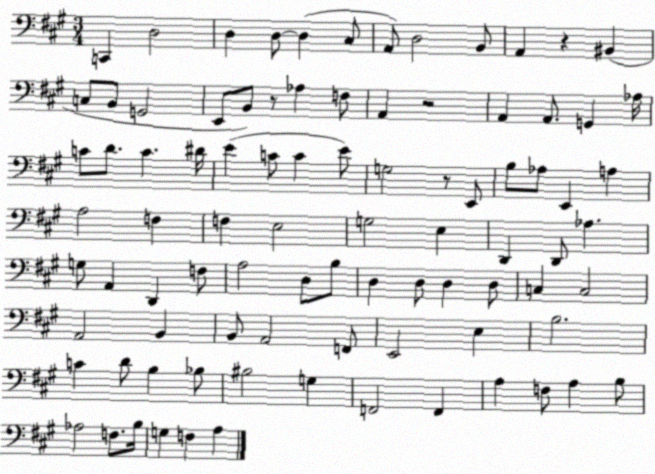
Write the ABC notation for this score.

X:1
T:
M:3/4
L:1/8
K:A clef=bass
=C,,2 D,4 | D,2 D,- (D,2 C, | A,,) D,4 B,, | A,,2 z2 (^B,,2 |
=C, B,, =G,,4 | E,, B,,) z _A,2 =F, | A,,2 z4 | A,,2 A,,3/2 =G,,2 _A,/2 |
=C D3/2 =C3 ^D/2 | (E2 =C =C2 E) | =G,4 z E,, | B, _A, E,,2 =A,2 |
A,4 =F,2 | =F,2 E,4 | =G,4 E,2 | D,,2 D,, _A,3 |
=G, A,,2 D,,2 =F, | A,4 D, B, | D,2 D, D,2 D, | =C,2 =C,4 |
A,,4 B,,2 | B,, A,,4 =F,, | E,,4 E,2 | B,6 |
=C2 D B,2 _B, | ^B,4 =G,2 | =F,,4 =F,,2 | A,2 =F, A,2 B, |
_A,4 =F,3/2 B,/2 | =G,2 =F,2 A,2 |]